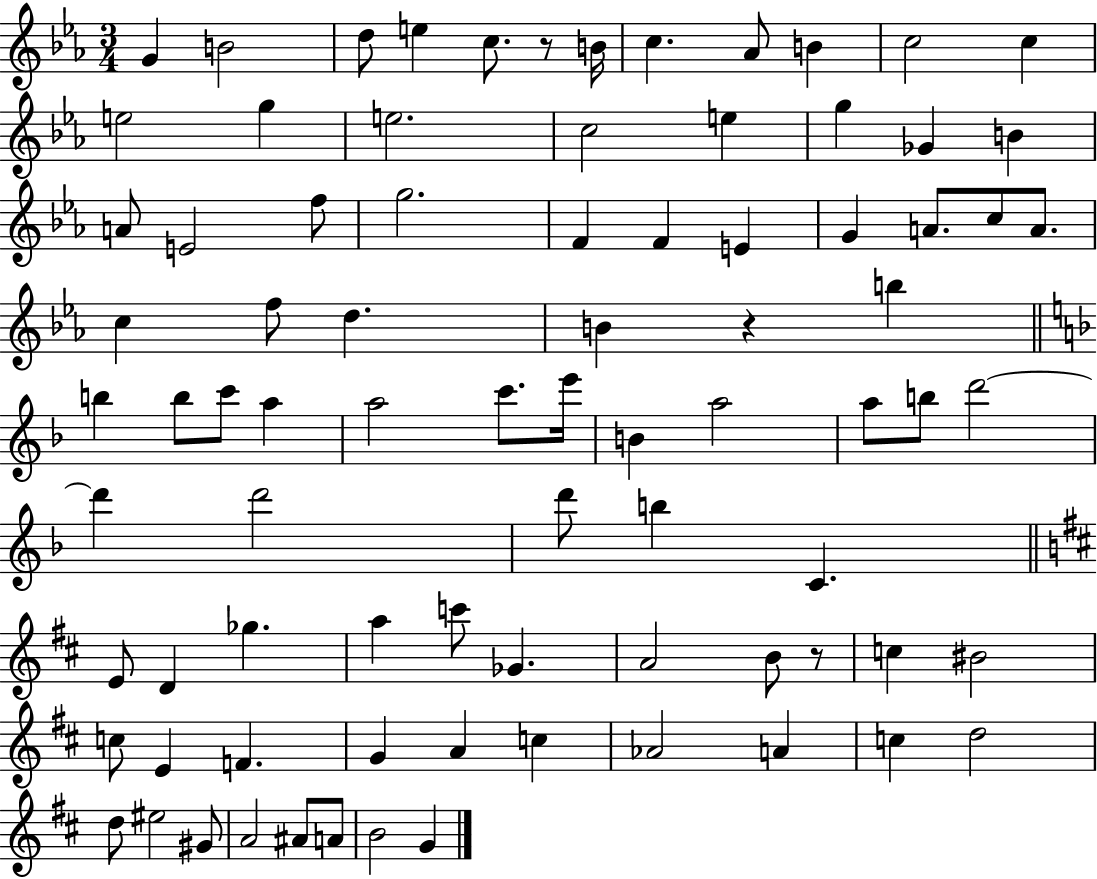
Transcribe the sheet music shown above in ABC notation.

X:1
T:
M:3/4
L:1/8
K:Eb
G2 =B4 | d =e2 c3/2 z =B/2 | c3 A =B2 | c4 c2 |
=e4 g2 | =e6 | c4 =e2 | g2 _G2 =B2 |
=A =E4 f | g6 | F2 F2 =E2 | G2 =A3/2 c =A3/2 |
c2 f d3 | =B2 z2 =b2 ||
K:Dm
=b2 =b c' a2 | a4 c'3/2 e'/2 | =B2 a4 | a =b d'4- |
d'2 d'4 | d' =b2 C3 ||
K:Bm
E D2 _g3 | a2 =c' _G3 | A4 B z | =c2 ^B4 |
=c E2 =F3 | G2 A2 =c2 | _A4 =A2 | =c2 d4 |
d ^e4 ^G | A4 ^A =A | B4 G2 |]